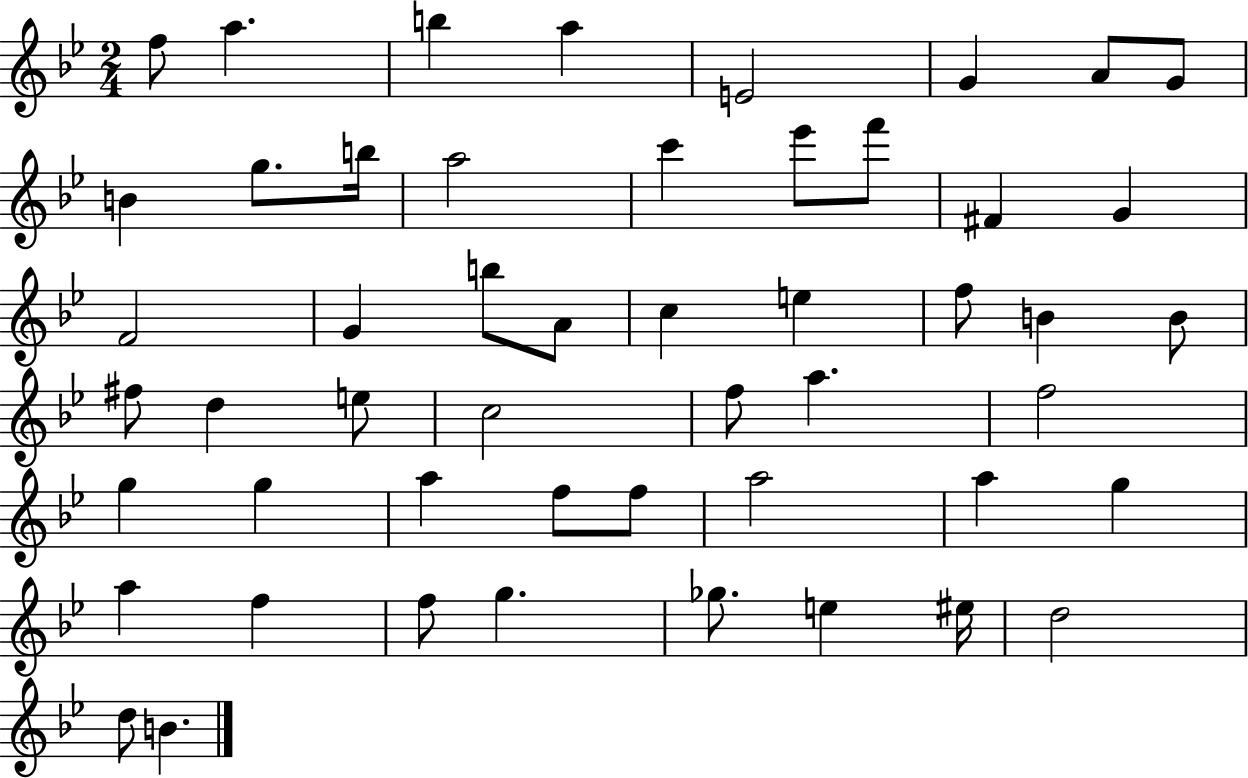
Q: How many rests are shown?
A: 0